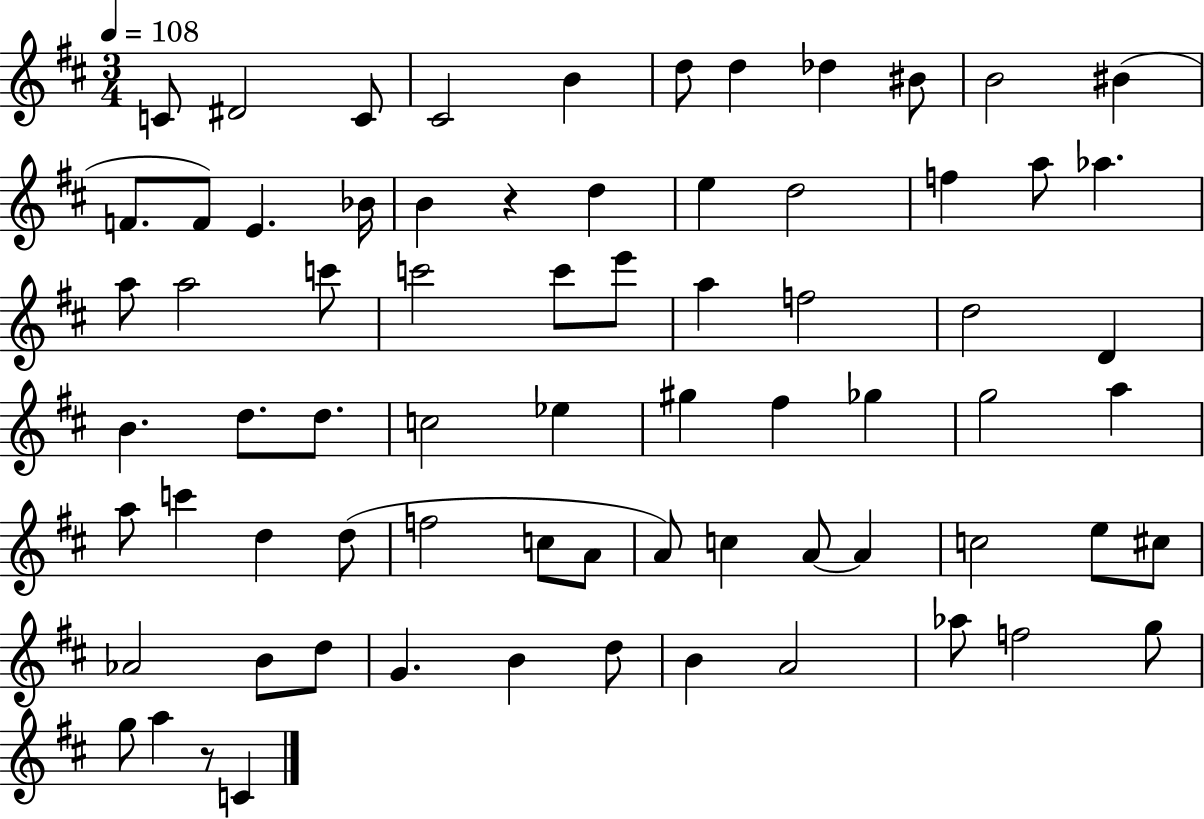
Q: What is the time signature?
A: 3/4